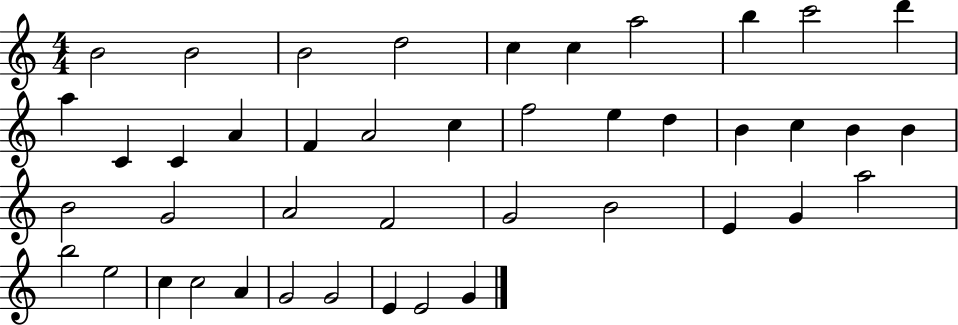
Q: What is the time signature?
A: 4/4